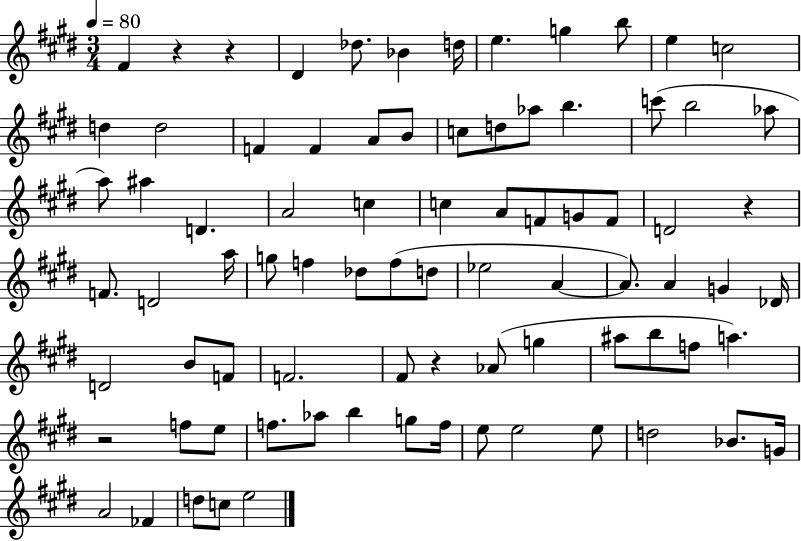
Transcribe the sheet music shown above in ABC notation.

X:1
T:
M:3/4
L:1/8
Q:1/4=80
K:E
F2 z2 z2 | D2 _d3/2 _B2 =d/2 | e3 =g2 b | e2 =c4 |
=d2 =d4 | =F2 =F2 A B | =c =d _a b3 | (=c' b4 _a |
a) ^a2 =D3 | A4 =c2 | =c2 A =F =G =F | =D4 z2 |
=F3/2 =D4 a/2 | =g =f2 _d (=f =d | _e4 A2- | A3/2) A2 =G2 _D/2 |
=D4 B =F | =F6 | F z2 (_A =g2 | ^a b =f =a3) |
z4 =f e | =f3/2 _a b2 =g =f/2 | e e4 e | =d4 _B3/2 =G/2 |
A4 _F2 | =d =c e4 |]